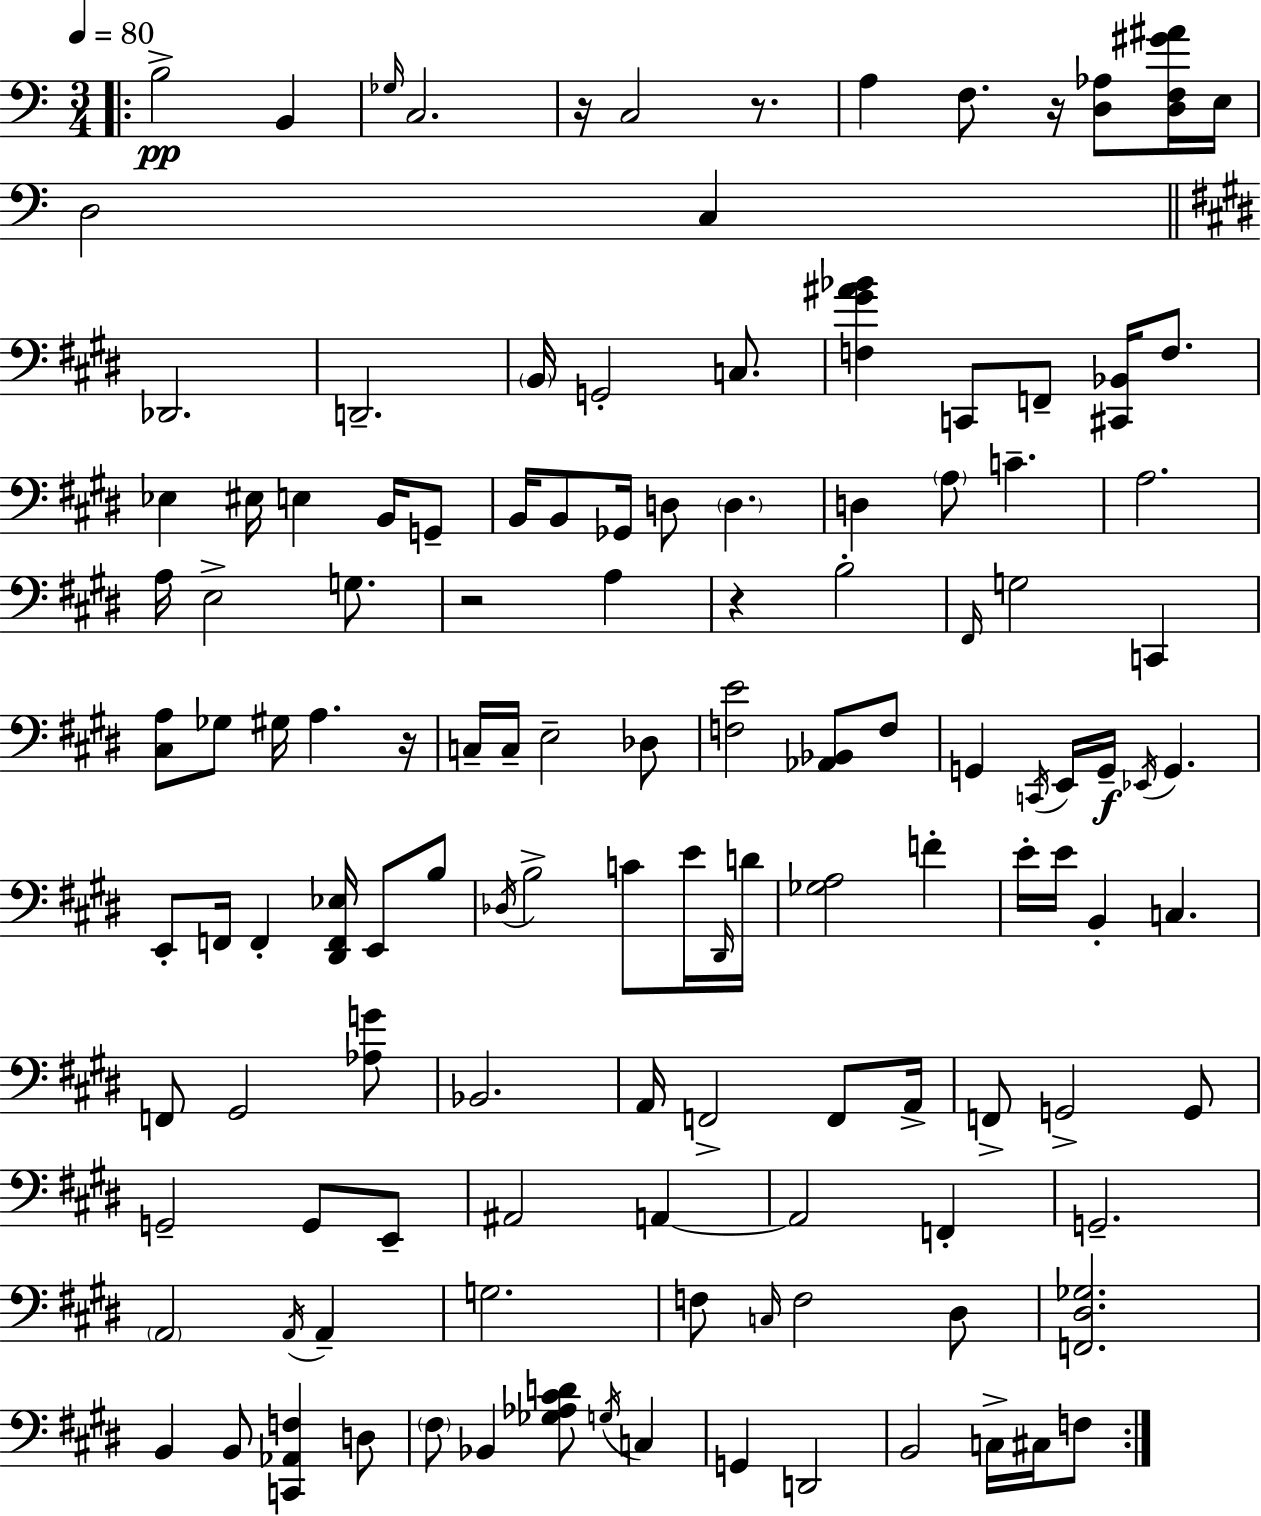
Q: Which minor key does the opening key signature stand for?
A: A minor